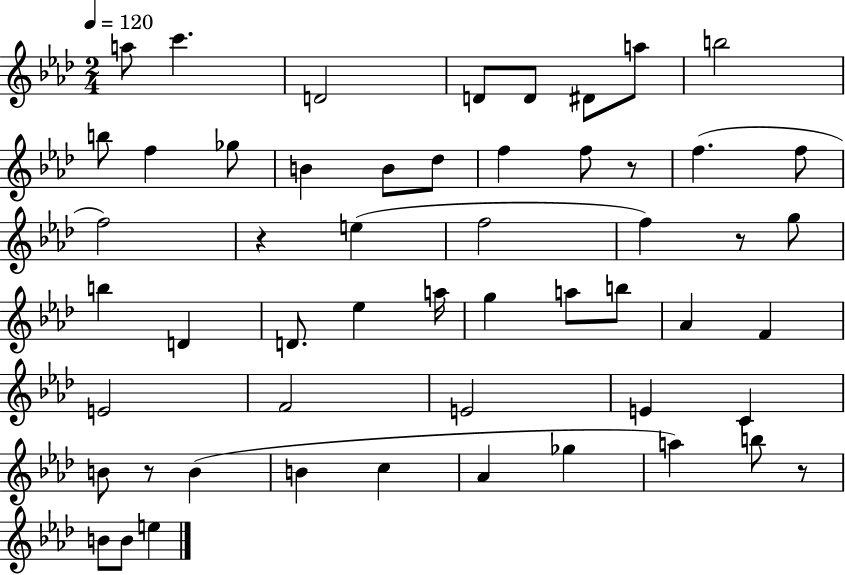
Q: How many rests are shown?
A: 5